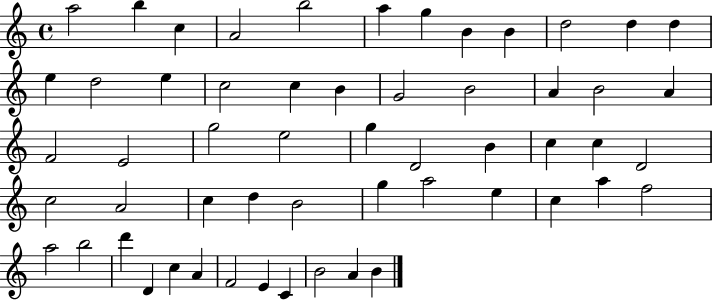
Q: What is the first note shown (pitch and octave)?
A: A5